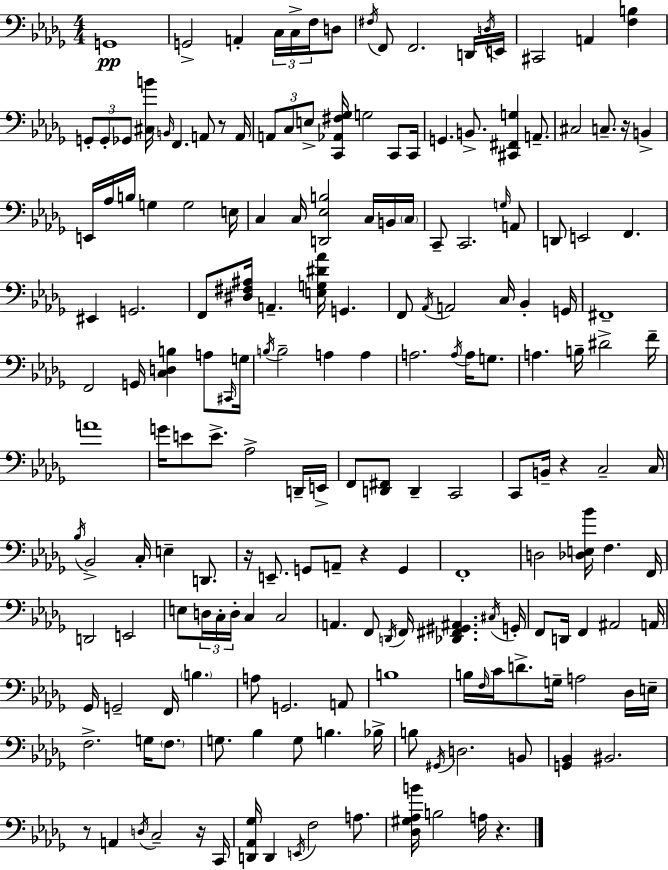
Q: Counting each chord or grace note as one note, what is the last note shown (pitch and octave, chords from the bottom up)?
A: A3